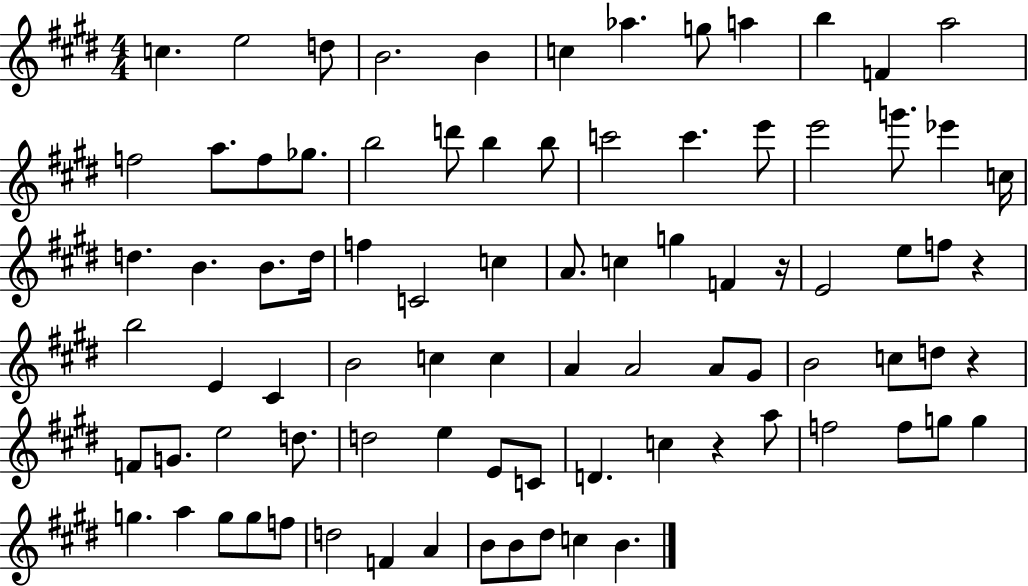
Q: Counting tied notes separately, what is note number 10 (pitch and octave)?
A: B5